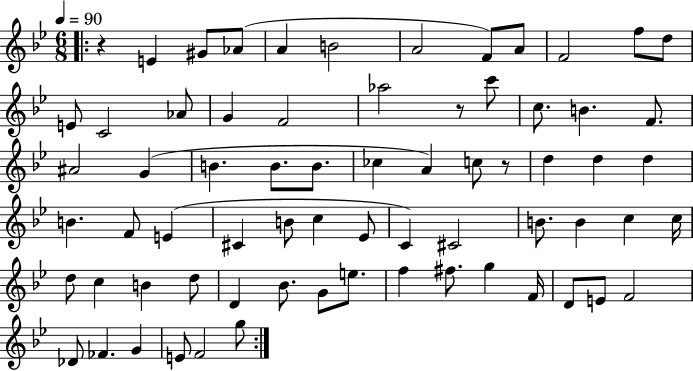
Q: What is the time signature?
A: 6/8